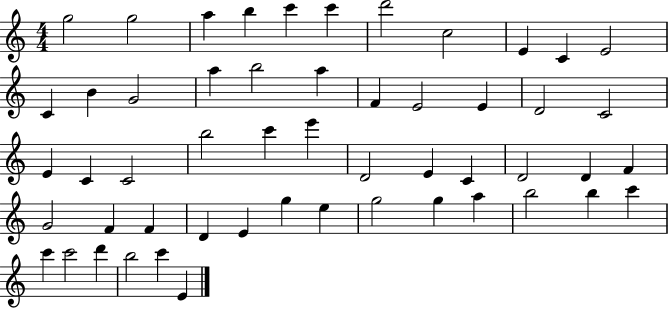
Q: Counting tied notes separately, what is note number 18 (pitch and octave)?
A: F4